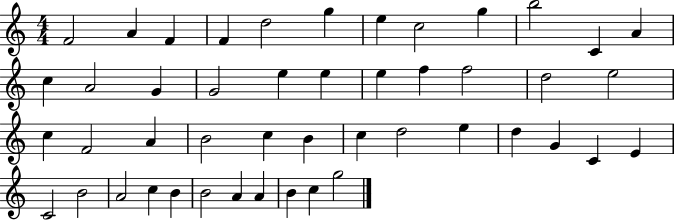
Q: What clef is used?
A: treble